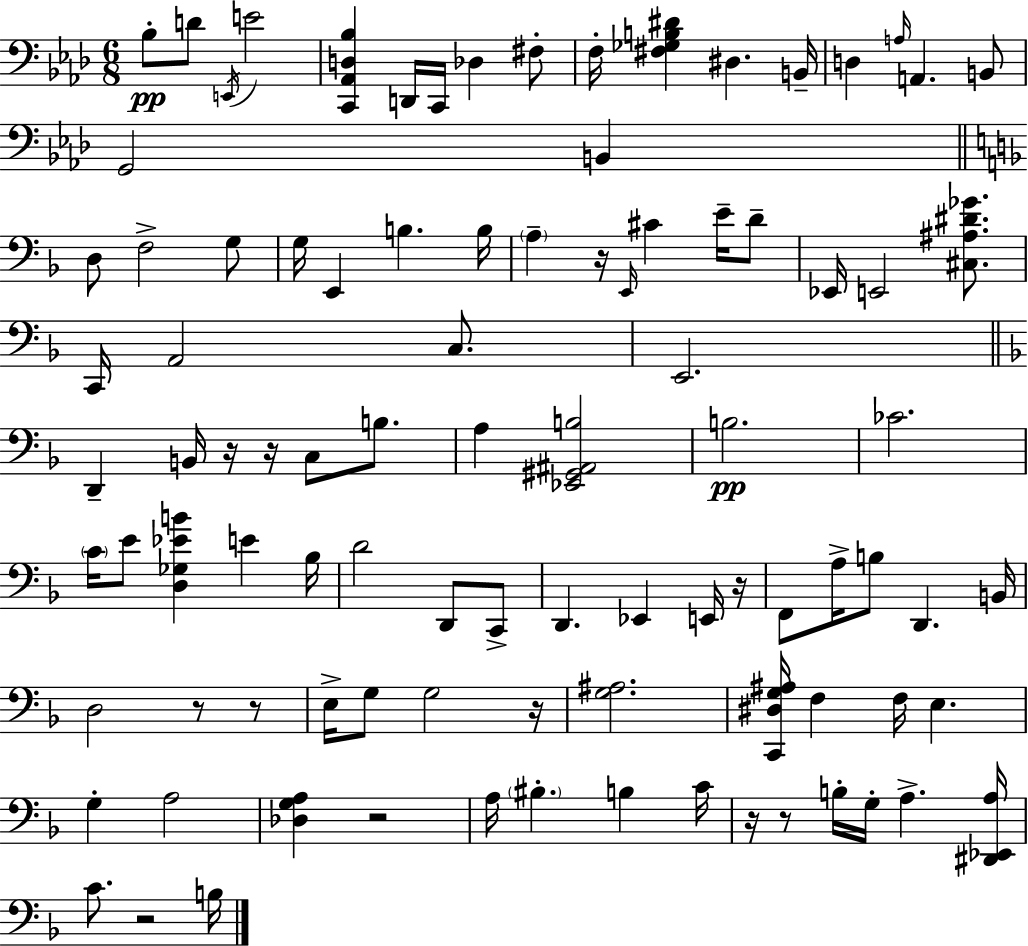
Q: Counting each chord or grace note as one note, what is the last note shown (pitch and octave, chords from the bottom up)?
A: B3